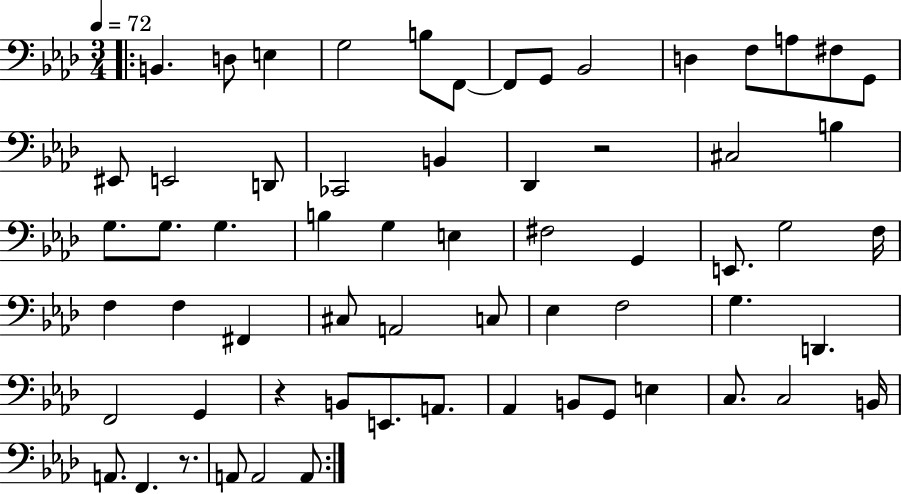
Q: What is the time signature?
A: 3/4